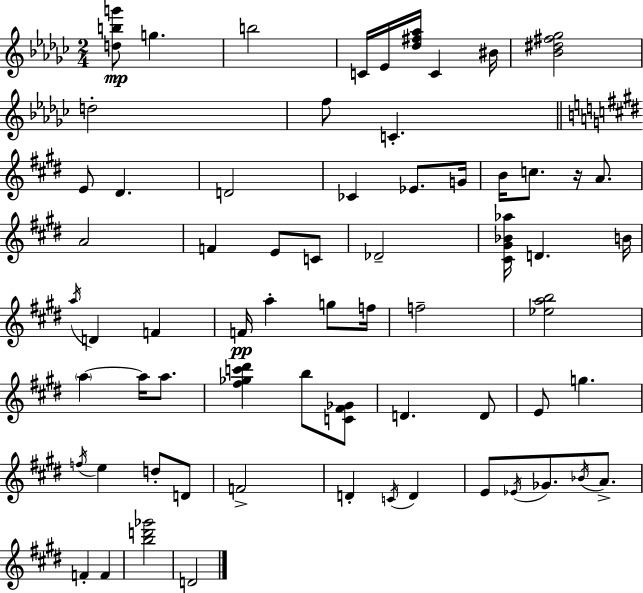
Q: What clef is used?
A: treble